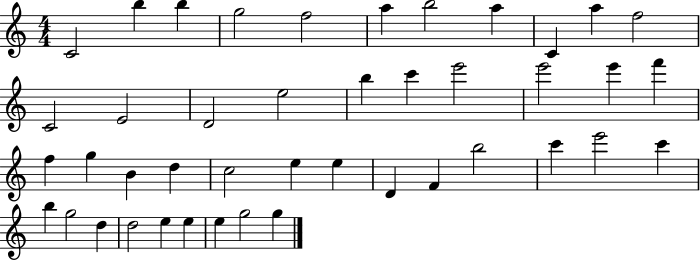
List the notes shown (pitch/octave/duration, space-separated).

C4/h B5/q B5/q G5/h F5/h A5/q B5/h A5/q C4/q A5/q F5/h C4/h E4/h D4/h E5/h B5/q C6/q E6/h E6/h E6/q F6/q F5/q G5/q B4/q D5/q C5/h E5/q E5/q D4/q F4/q B5/h C6/q E6/h C6/q B5/q G5/h D5/q D5/h E5/q E5/q E5/q G5/h G5/q